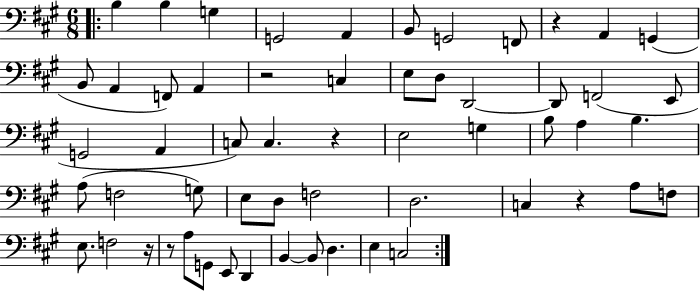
{
  \clef bass
  \numericTimeSignature
  \time 6/8
  \key a \major
  \repeat volta 2 { \bar ".|:" b4 b4 g4 | g,2 a,4 | b,8 g,2 f,8 | r4 a,4 g,4( | \break b,8 a,4 f,8) a,4 | r2 c4 | e8 d8 d,2~ | d,8 f,2( e,8 | \break g,2 a,4 | c8) c4. r4 | e2 g4 | b8 a4 b4. | \break a8( f2 g8) | e8 d8 f2 | d2. | c4 r4 a8 f8 | \break e8. f2 r16 | r8 a8 g,8 e,8 d,4 | b,4~ b,8 d4. | e4 c2 | \break }
}